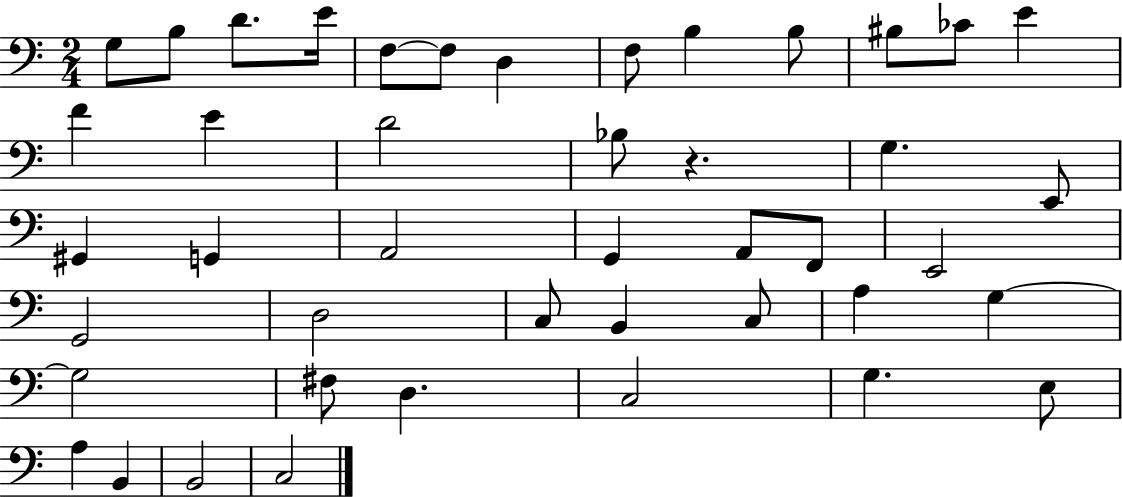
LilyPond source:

{
  \clef bass
  \numericTimeSignature
  \time 2/4
  \key c \major
  g8 b8 d'8. e'16 | f8~ f8 d4 | f8 b4 b8 | bis8 ces'8 e'4 | \break f'4 e'4 | d'2 | bes8 r4. | g4. e,8 | \break gis,4 g,4 | a,2 | g,4 a,8 f,8 | e,2 | \break g,2 | d2 | c8 b,4 c8 | a4 g4~ | \break g2 | fis8 d4. | c2 | g4. e8 | \break a4 b,4 | b,2 | c2 | \bar "|."
}